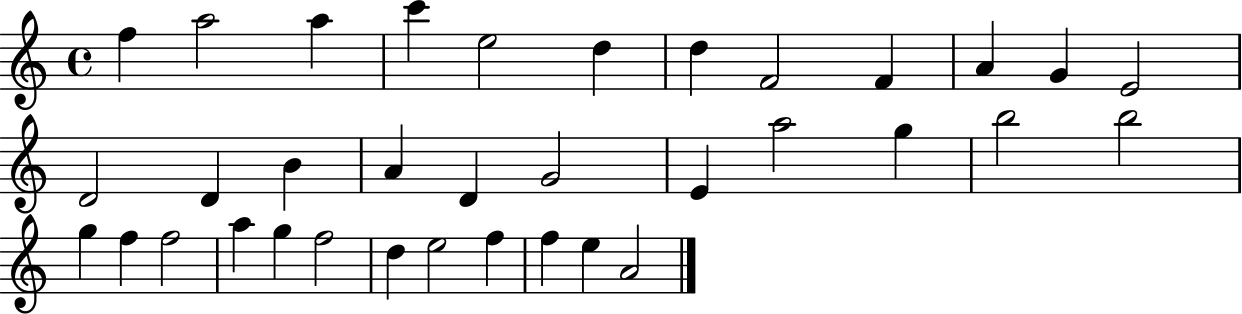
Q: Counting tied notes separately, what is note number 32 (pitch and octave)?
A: F5